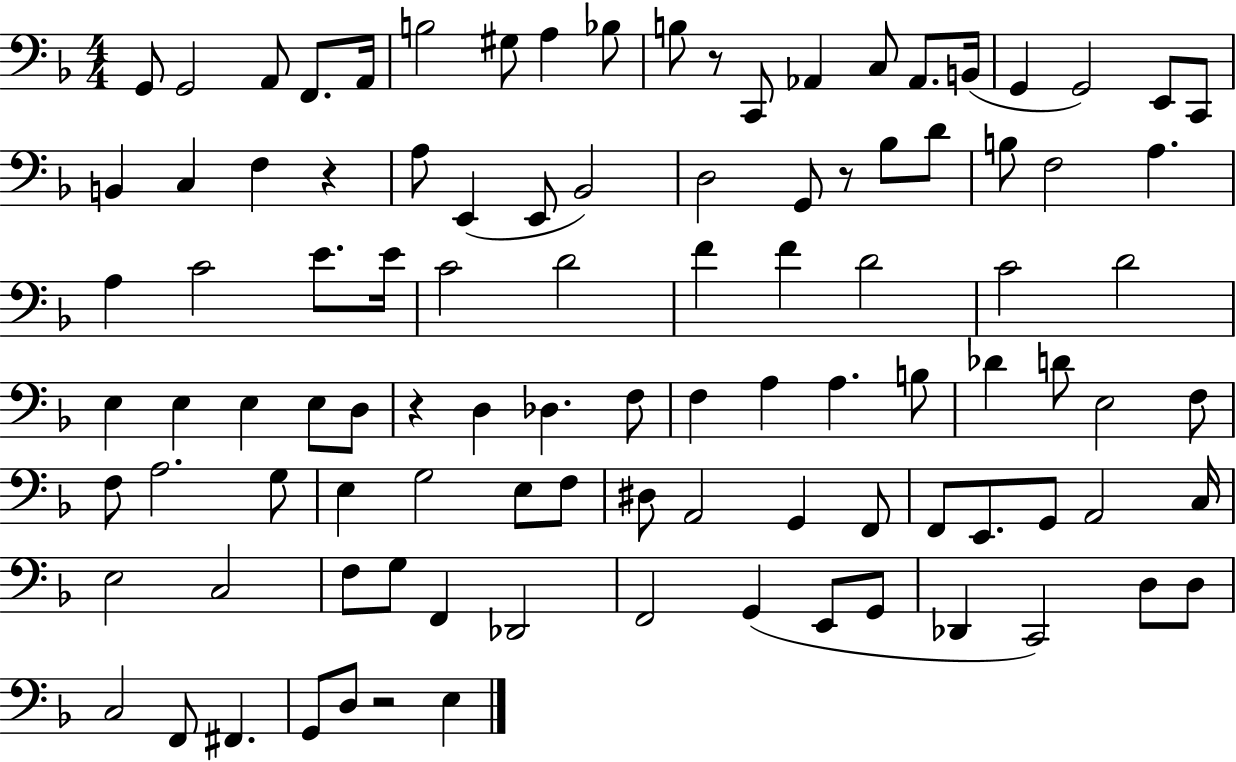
X:1
T:
M:4/4
L:1/8
K:F clef=bass
G,, G,,4 A,, F,,3/2 A,,/2 | =B,4 ^G, A,2 _B, | =B, z C,, _A,,2 C, _A,,3/2 (=B,,/2 | G,,2 G,,4) E,, C,, |
=B,,2 C,2 F,2 z2 | A, (E,,2 E,, B,,4) | D,4 G,, z B, D | =B, F,4 A,3 |
A,2 C4 E3/2 E/2 | C4 D4 | F2 F2 D4 | C4 D4 |
E,2 E,2 E,2 E, D, | z2 D,2 _D,3 F, | F,2 A,2 A,3 =B, | _D2 =D E,4 F, |
F, A,6 G, | E,2 G,4 E, F, | ^D, A,,4 G,,2 F,, | F,, E,,3/2 G,, A,,4 C,/2 |
E,4 C,4 | F, G, F,,2 _D,,4 | F,,4 (G,,2 E,, G,, | _D,,2 C,,4) =D, =D, |
C,4 F,, ^F,,3 | G,, D, z4 E,2 |]